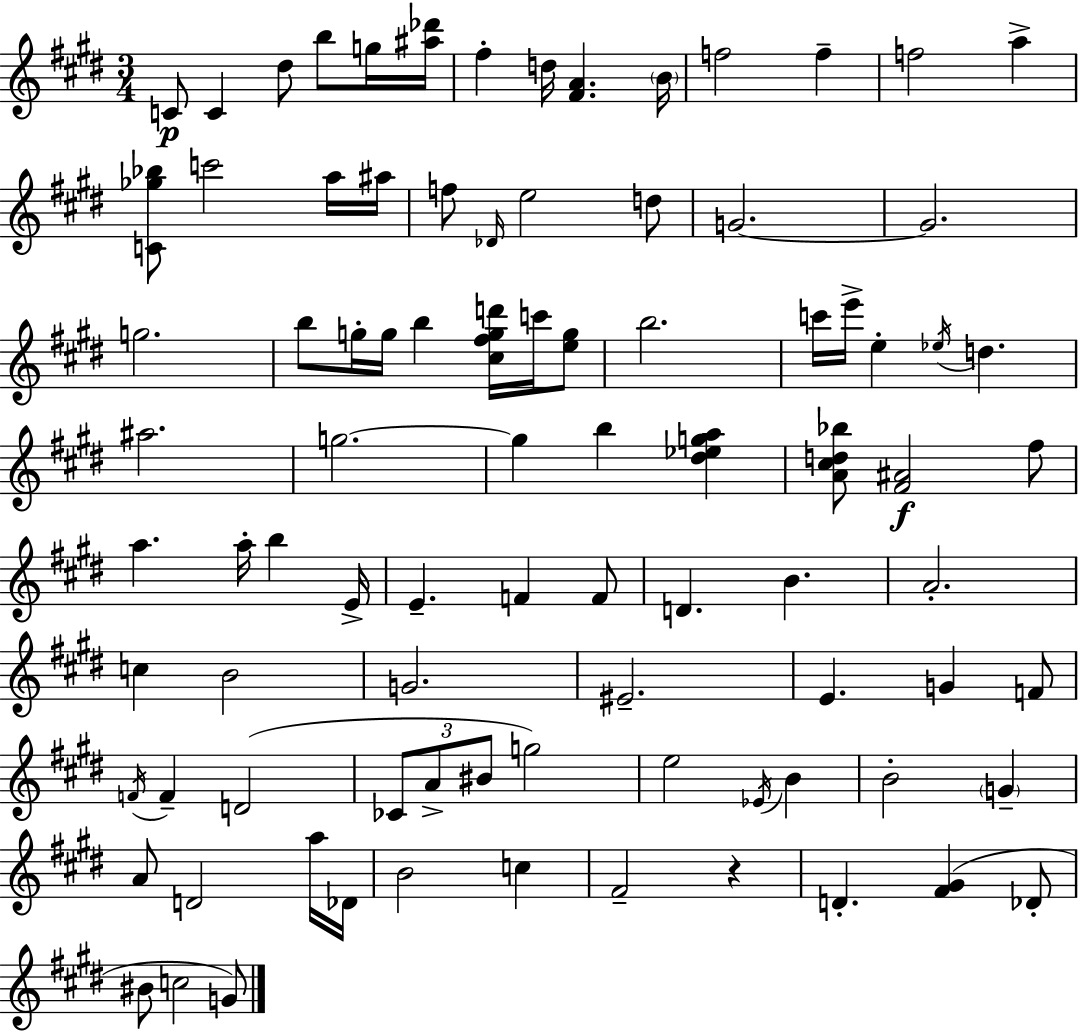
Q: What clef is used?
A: treble